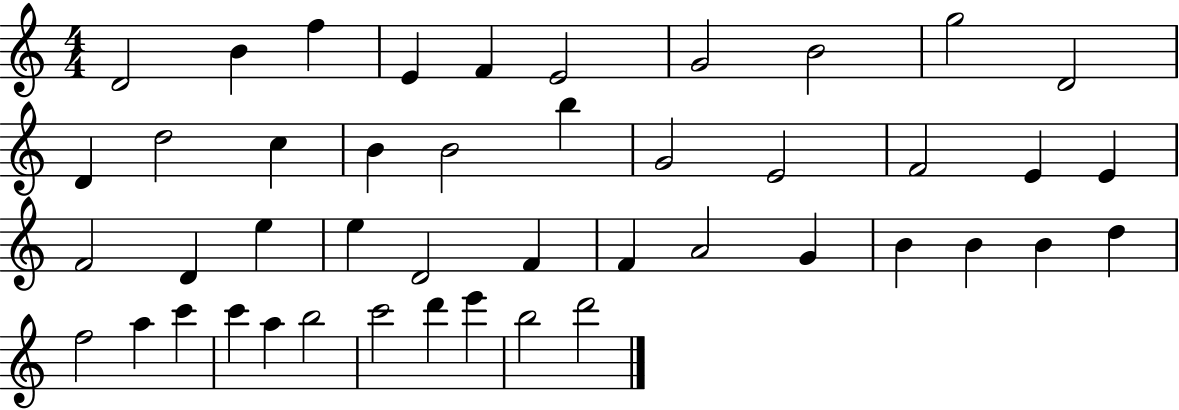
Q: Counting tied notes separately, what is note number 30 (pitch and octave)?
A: G4